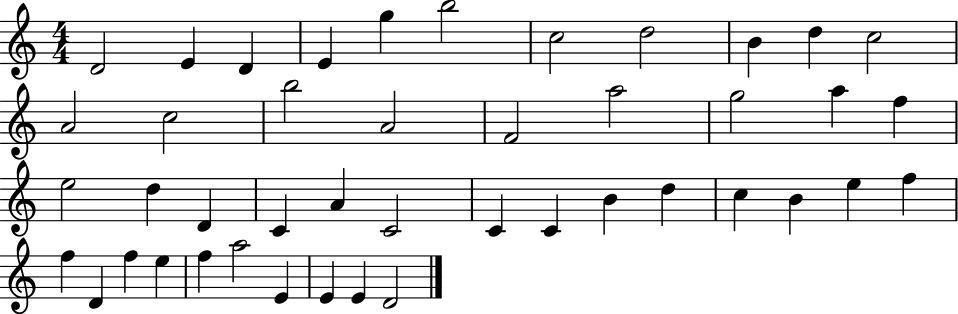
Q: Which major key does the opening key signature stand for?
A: C major